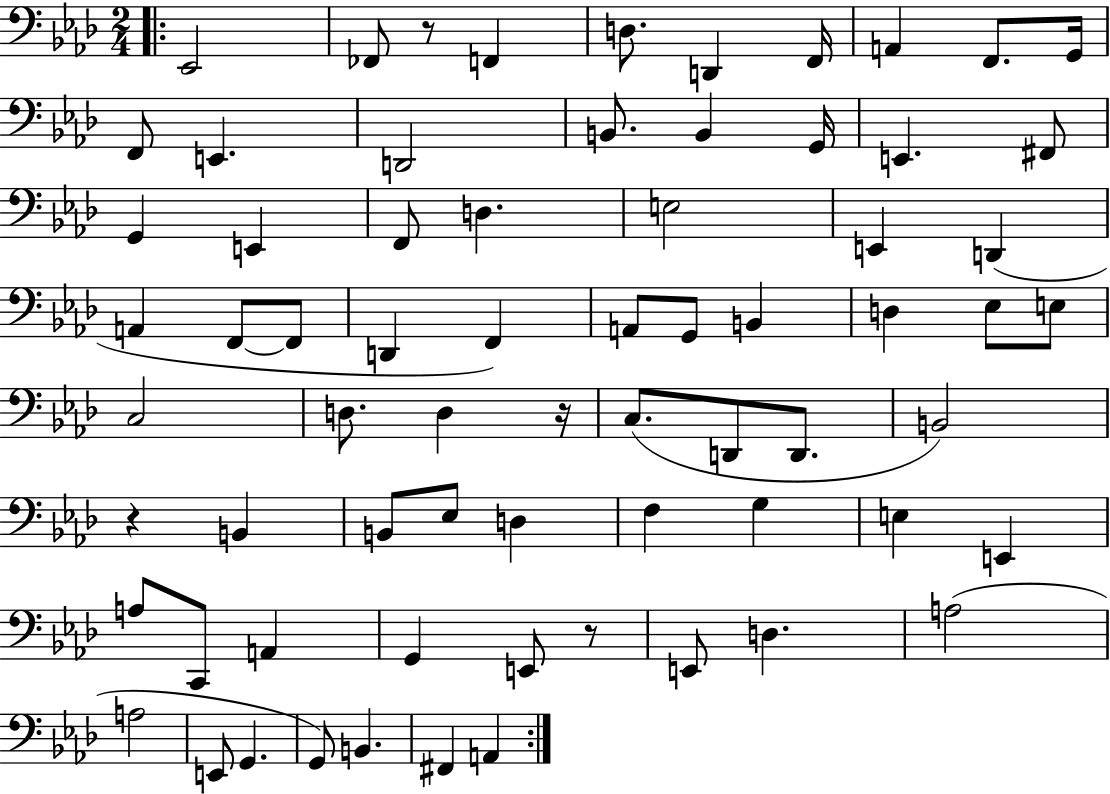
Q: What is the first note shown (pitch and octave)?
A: Eb2